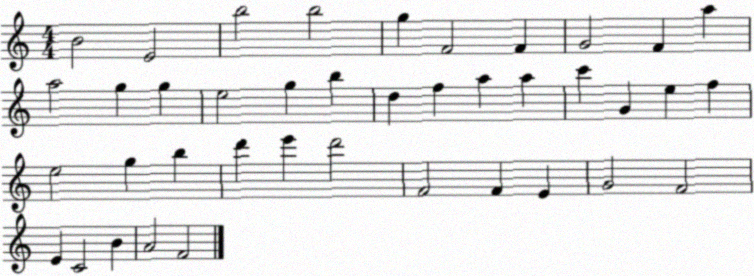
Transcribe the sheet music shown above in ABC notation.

X:1
T:
M:4/4
L:1/8
K:C
B4 E4 | b4 b4 | g2 F4 F2 | G4 F2 a2 |
a4 g2 g2 | e4 g2 b2 | d2 f2 a2 a2 | c'2 G2 e2 f2 |
e4 g2 b2 | d'2 e'2 d'4 | F4 F2 E2 | G4 F4 |
E2 C4 B2 | A4 F4 |]